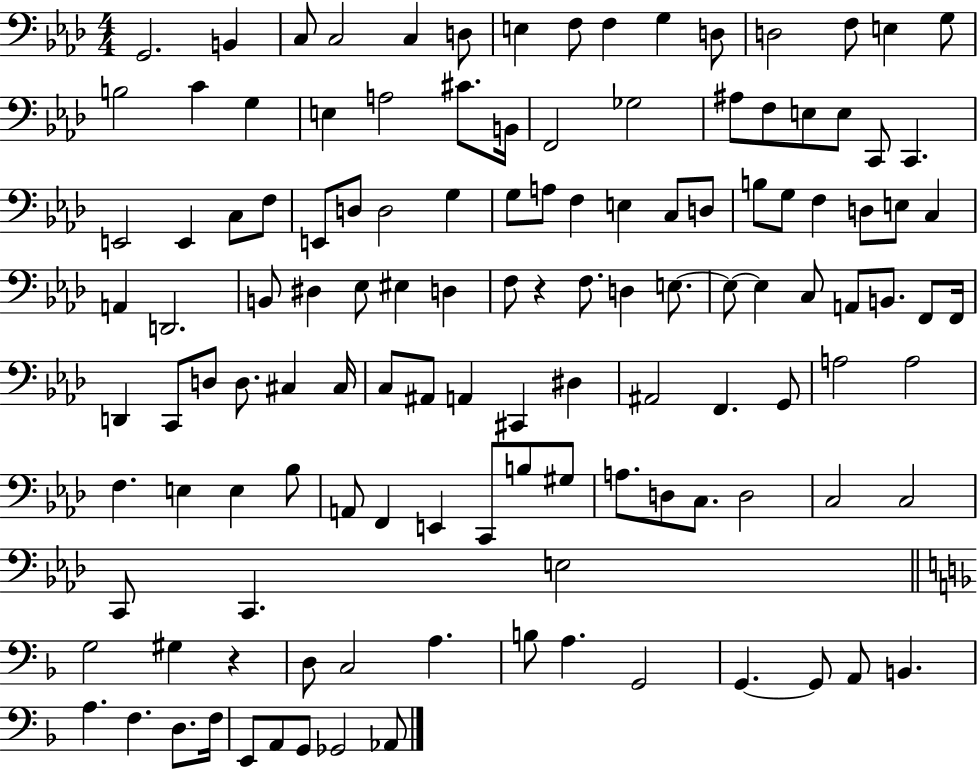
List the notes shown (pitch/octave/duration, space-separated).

G2/h. B2/q C3/e C3/h C3/q D3/e E3/q F3/e F3/q G3/q D3/e D3/h F3/e E3/q G3/e B3/h C4/q G3/q E3/q A3/h C#4/e. B2/s F2/h Gb3/h A#3/e F3/e E3/e E3/e C2/e C2/q. E2/h E2/q C3/e F3/e E2/e D3/e D3/h G3/q G3/e A3/e F3/q E3/q C3/e D3/e B3/e G3/e F3/q D3/e E3/e C3/q A2/q D2/h. B2/e D#3/q Eb3/e E#3/q D3/q F3/e R/q F3/e. D3/q E3/e. E3/e E3/q C3/e A2/e B2/e. F2/e F2/s D2/q C2/e D3/e D3/e. C#3/q C#3/s C3/e A#2/e A2/q C#2/q D#3/q A#2/h F2/q. G2/e A3/h A3/h F3/q. E3/q E3/q Bb3/e A2/e F2/q E2/q C2/e B3/e G#3/e A3/e. D3/e C3/e. D3/h C3/h C3/h C2/e C2/q. E3/h G3/h G#3/q R/q D3/e C3/h A3/q. B3/e A3/q. G2/h G2/q. G2/e A2/e B2/q. A3/q. F3/q. D3/e. F3/s E2/e A2/e G2/e Gb2/h Ab2/e